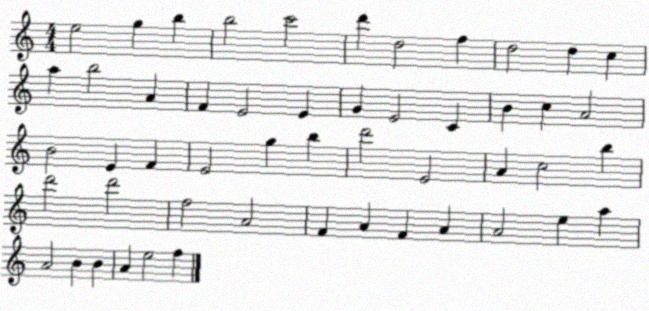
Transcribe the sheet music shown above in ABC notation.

X:1
T:
M:4/4
L:1/8
K:C
e4 g2 b2 | b4 c'4 | d'2 d4 f2 | d4 d2 c2 |
a2 b4 A2 | F2 E4 E2 | G2 E4 C2 | B2 c2 A4 |
B4 E2 F2 | E4 g2 b2 | d'4 E4 | A2 c4 b2 |
d'4 d'4 | f4 A4 | F2 A2 F2 A2 | A4 e2 a2 |
A4 B2 B2 | A2 e4 f2 |]